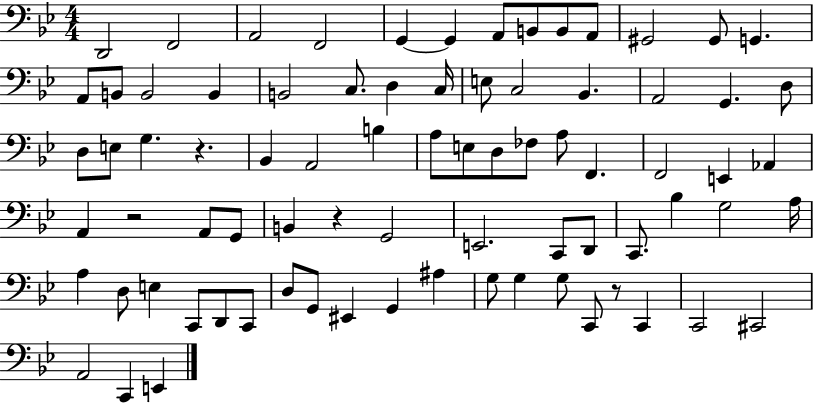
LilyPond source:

{
  \clef bass
  \numericTimeSignature
  \time 4/4
  \key bes \major
  d,2 f,2 | a,2 f,2 | g,4~ g,4 a,8 b,8 b,8 a,8 | gis,2 gis,8 g,4. | \break a,8 b,8 b,2 b,4 | b,2 c8. d4 c16 | e8 c2 bes,4. | a,2 g,4. d8 | \break d8 e8 g4. r4. | bes,4 a,2 b4 | a8 e8 d8 fes8 a8 f,4. | f,2 e,4 aes,4 | \break a,4 r2 a,8 g,8 | b,4 r4 g,2 | e,2. c,8 d,8 | c,8. bes4 g2 a16 | \break a4 d8 e4 c,8 d,8 c,8 | d8 g,8 eis,4 g,4 ais4 | g8 g4 g8 c,8 r8 c,4 | c,2 cis,2 | \break a,2 c,4 e,4 | \bar "|."
}